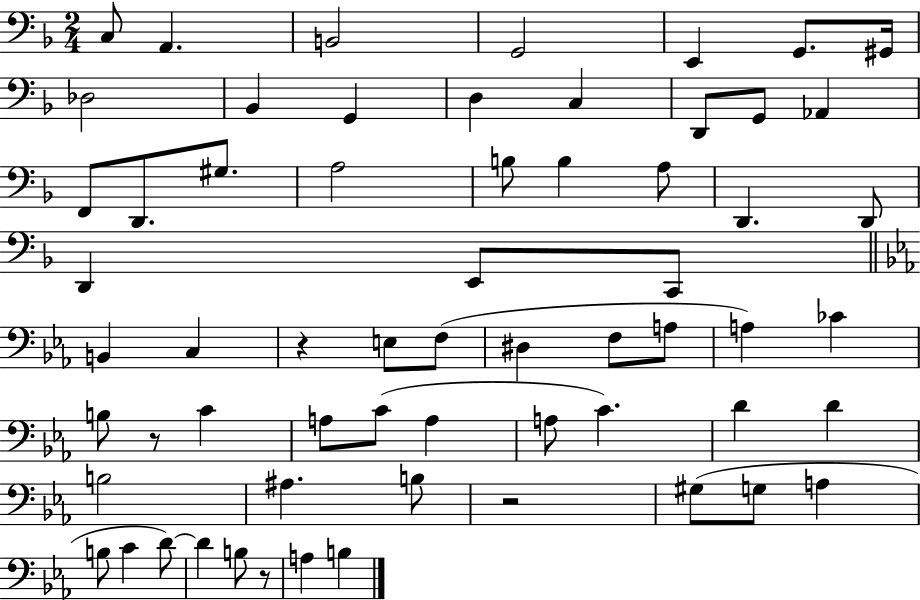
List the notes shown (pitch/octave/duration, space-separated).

C3/e A2/q. B2/h G2/h E2/q G2/e. G#2/s Db3/h Bb2/q G2/q D3/q C3/q D2/e G2/e Ab2/q F2/e D2/e. G#3/e. A3/h B3/e B3/q A3/e D2/q. D2/e D2/q E2/e C2/e B2/q C3/q R/q E3/e F3/e D#3/q F3/e A3/e A3/q Cb4/q B3/e R/e C4/q A3/e C4/e A3/q A3/e C4/q. D4/q D4/q B3/h A#3/q. B3/e R/h G#3/e G3/e A3/q B3/e C4/q D4/e D4/q B3/e R/e A3/q B3/q